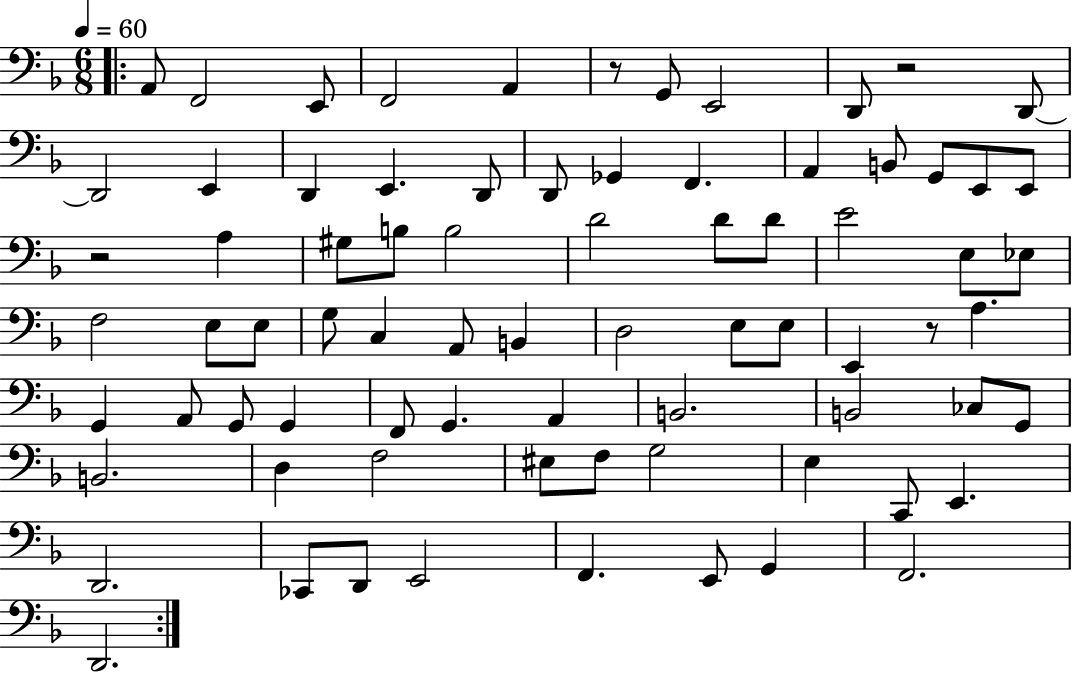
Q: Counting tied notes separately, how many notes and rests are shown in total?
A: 77